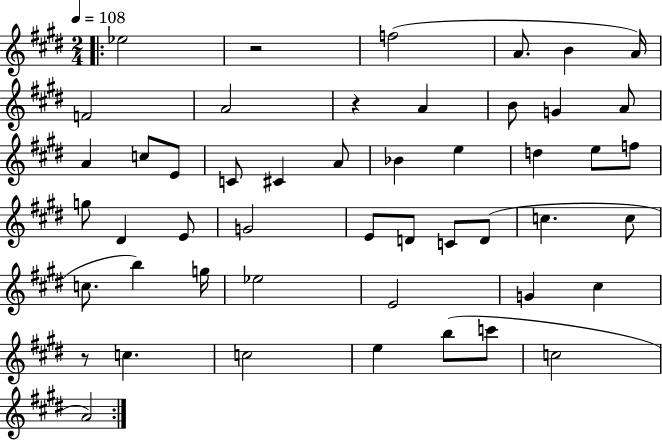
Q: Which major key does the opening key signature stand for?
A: E major